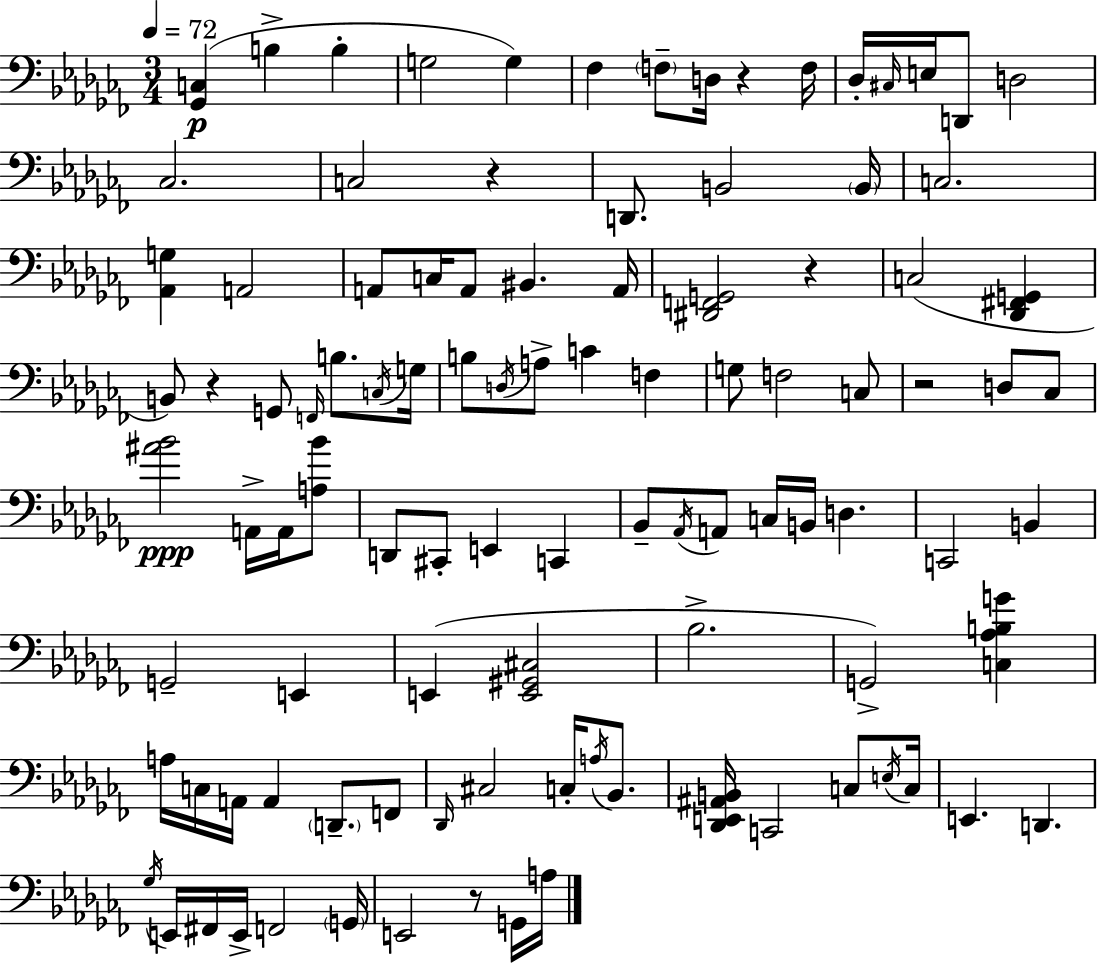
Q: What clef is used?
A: bass